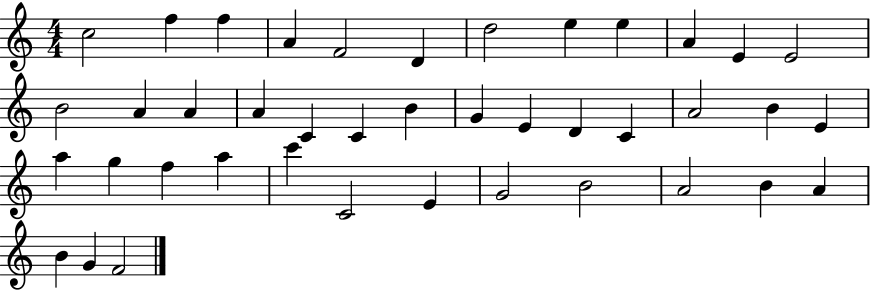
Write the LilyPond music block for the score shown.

{
  \clef treble
  \numericTimeSignature
  \time 4/4
  \key c \major
  c''2 f''4 f''4 | a'4 f'2 d'4 | d''2 e''4 e''4 | a'4 e'4 e'2 | \break b'2 a'4 a'4 | a'4 c'4 c'4 b'4 | g'4 e'4 d'4 c'4 | a'2 b'4 e'4 | \break a''4 g''4 f''4 a''4 | c'''4 c'2 e'4 | g'2 b'2 | a'2 b'4 a'4 | \break b'4 g'4 f'2 | \bar "|."
}